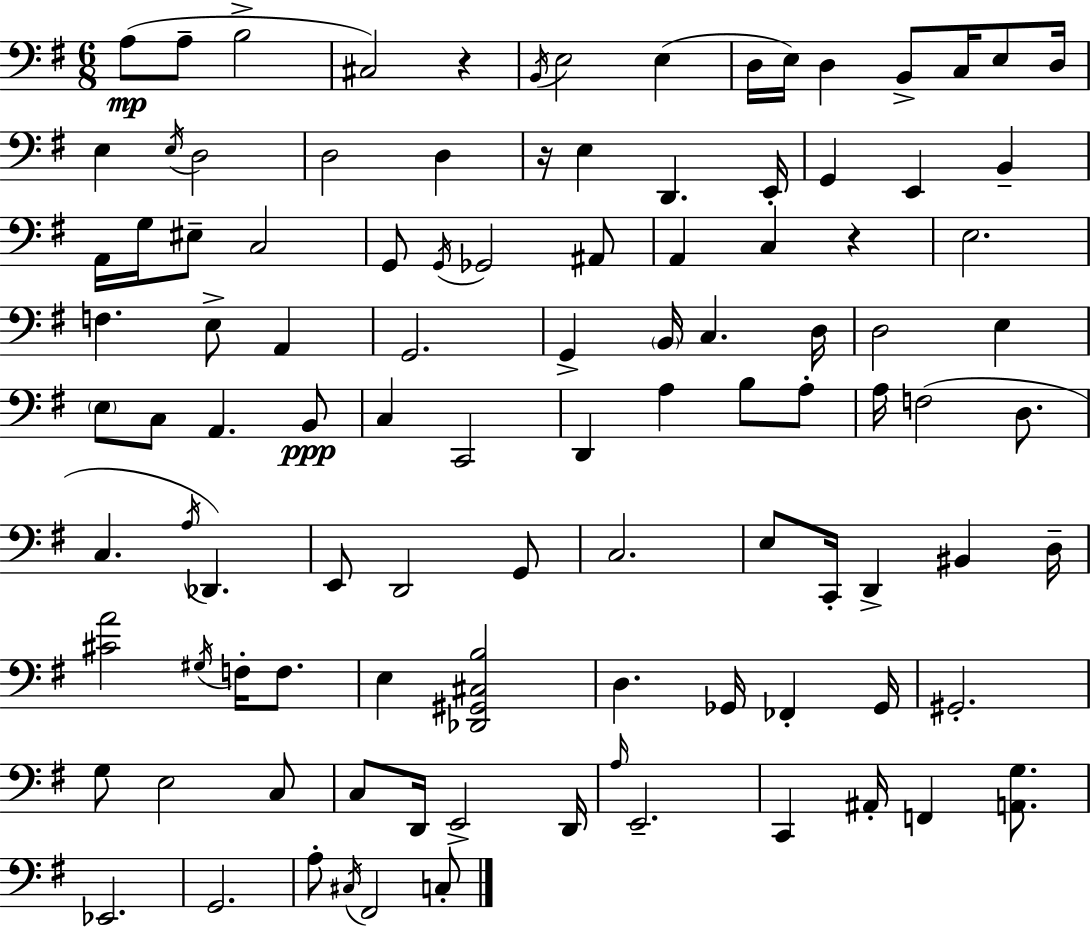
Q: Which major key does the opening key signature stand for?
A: G major